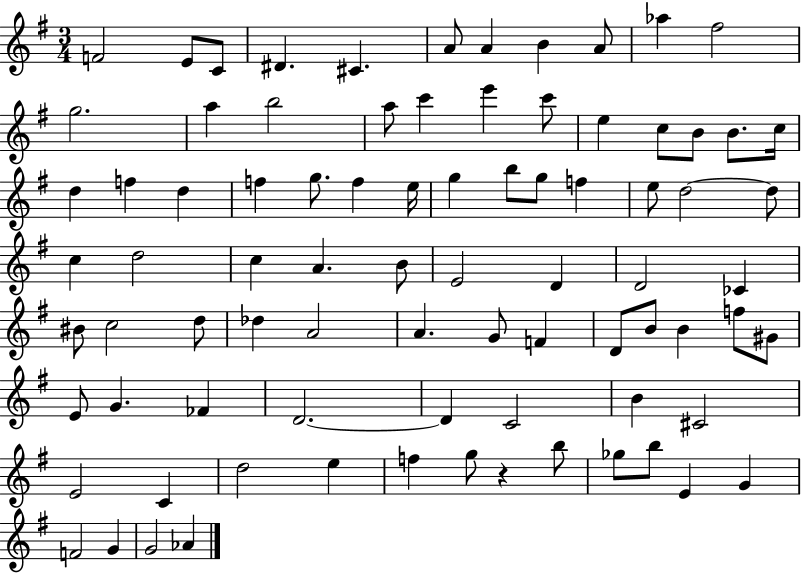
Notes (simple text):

F4/h E4/e C4/e D#4/q. C#4/q. A4/e A4/q B4/q A4/e Ab5/q F#5/h G5/h. A5/q B5/h A5/e C6/q E6/q C6/e E5/q C5/e B4/e B4/e. C5/s D5/q F5/q D5/q F5/q G5/e. F5/q E5/s G5/q B5/e G5/e F5/q E5/e D5/h D5/e C5/q D5/h C5/q A4/q. B4/e E4/h D4/q D4/h Cb4/q B#4/e C5/h D5/e Db5/q A4/h A4/q. G4/e F4/q D4/e B4/e B4/q F5/e G#4/e E4/e G4/q. Fb4/q D4/h. D4/q C4/h B4/q C#4/h E4/h C4/q D5/h E5/q F5/q G5/e R/q B5/e Gb5/e B5/e E4/q G4/q F4/h G4/q G4/h Ab4/q